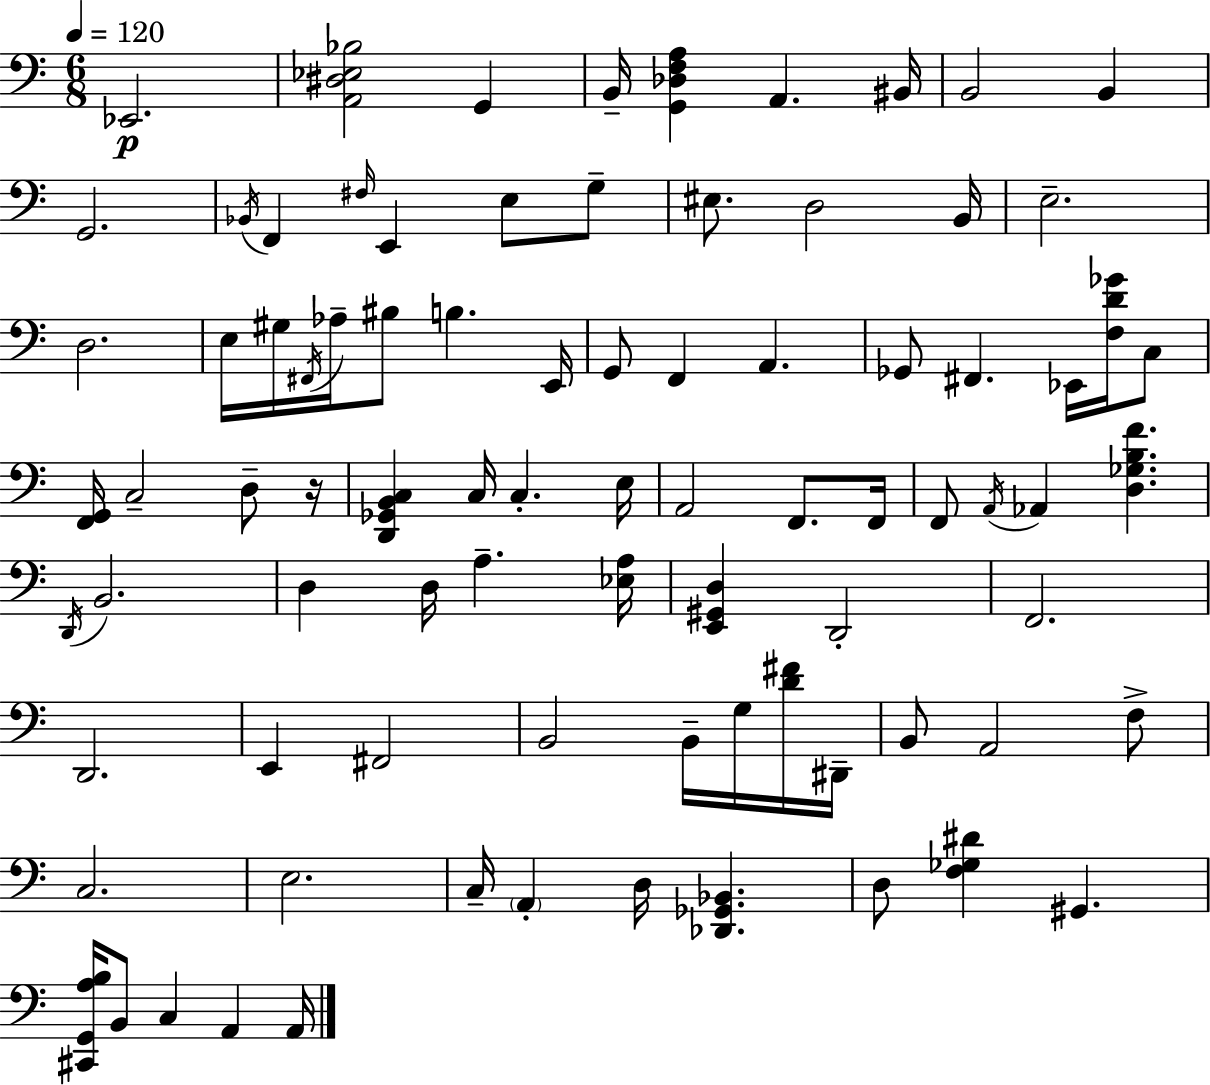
{
  \clef bass
  \numericTimeSignature
  \time 6/8
  \key c \major
  \tempo 4 = 120
  ees,2.\p | <a, dis ees bes>2 g,4 | b,16-- <g, des f a>4 a,4. bis,16 | b,2 b,4 | \break g,2. | \acciaccatura { bes,16 } f,4 \grace { fis16 } e,4 e8 g8-- | eis8. d2 b,16 | e2.-- | \break d2. | e16 gis16 \acciaccatura { fis,16 } aes16-- bis8 b4. e,16 | g,8 f,4 a,4. | ges,8 fis,4. ees,16 <f d' ges'>16 c8 | \break <f, g,>16 c2-- d8-- r16 | <d, ges, b, c>4 c16 c4.-. e16 | a,2 f,8. f,16 | f,8 \acciaccatura { a,16 } aes,4 <d ges b f'>4. | \break \acciaccatura { d,16 } b,2. | d4 d16 a4.-- <ees a>16 | <e, gis, d>4 d,2-. | f,2. | \break d,2. | e,4 fis,2 | b,2 b,16-- g16 <d' fis'>16 dis,16-- | b,8 a,2 f8-> | \break c2. | e2. | c16-- \parenthesize a,4-. d16 <des, ges, bes,>4. | d8 <f ges dis'>4 gis,4. | \break <cis, g, a b>16 b,8 c4 a,4 a,16 | \bar "|."
}